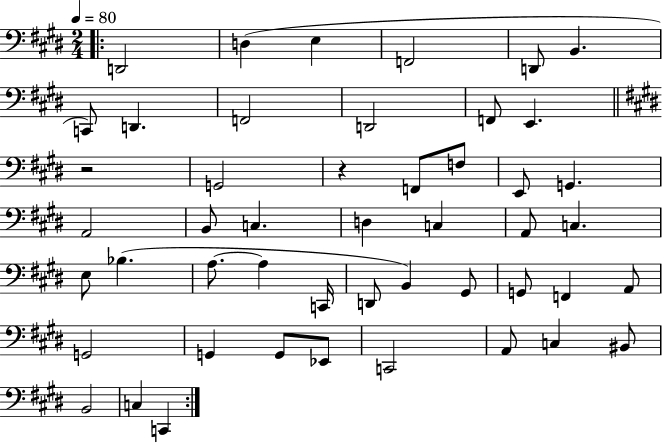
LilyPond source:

{
  \clef bass
  \numericTimeSignature
  \time 2/4
  \key e \major
  \tempo 4 = 80
  \repeat volta 2 { \bar ".|:" d,2 | d4( e4 | f,2 | d,8 b,4. | \break c,8) d,4. | f,2 | d,2 | f,8 e,4. | \break \bar "||" \break \key e \major r2 | g,2 | r4 f,8 f8 | e,8 g,4. | \break a,2 | b,8 c4. | d4 c4 | a,8 c4. | \break e8 bes4.( | a8.~ a4 c,16 | d,8 b,4) gis,8 | g,8 f,4 a,8 | \break g,2 | g,4 g,8 ees,8 | c,2 | a,8 c4 bis,8 | \break b,2 | c4 c,4 | }
}